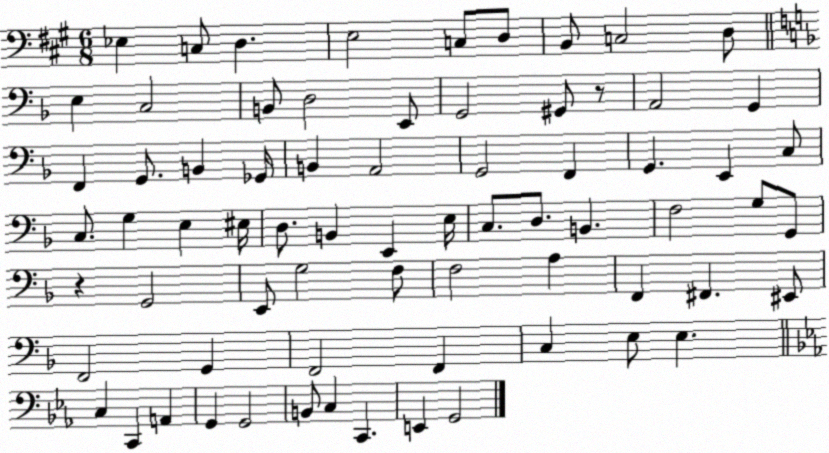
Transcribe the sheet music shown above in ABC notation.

X:1
T:
M:6/8
L:1/8
K:A clef=bass
_E,2 =C, D,3 | E,4 =C, D, | B,, =C,4 D, ||
K:F clef=bass
E,2 C,4 | =B,, D,4 E,, | G,,4 ^G,, z | A,,4 G,,2 |
F,,2 G,,3/2 =B,,2 _G,,/2 | =B,,2 A,,4 | G,,4 F,,2 | G,,3 E,,2 C, |
C,3/2 G,2 E,2 ^E,/2 | D,3/2 =B,,2 E,,2 E,/2 | C,3/2 D,3/2 =B,,3 | F,4 G, G,, |
z2 G,,4 | E,, G,4 F, | F,4 A,2 | F,,2 ^F,,3 ^E,, |
F,,4 G,,2 | F,,4 F,,2 | C,2 E, E,3 ||
K:Eb clef=bass
C,2 C,,2 =A,,2 | G,,2 G,,4 | =B,, C,2 C,,3 | =E,,2 G,,4 |]